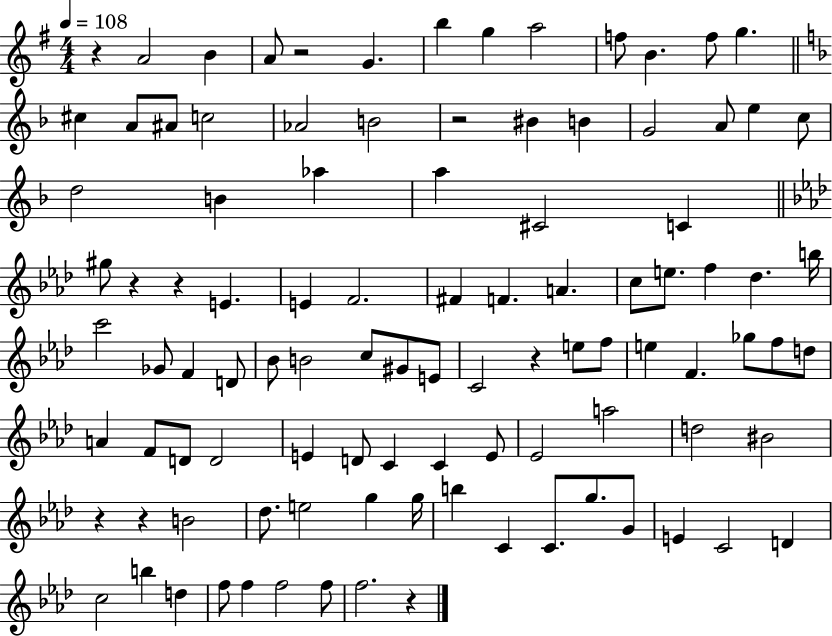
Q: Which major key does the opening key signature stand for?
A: G major